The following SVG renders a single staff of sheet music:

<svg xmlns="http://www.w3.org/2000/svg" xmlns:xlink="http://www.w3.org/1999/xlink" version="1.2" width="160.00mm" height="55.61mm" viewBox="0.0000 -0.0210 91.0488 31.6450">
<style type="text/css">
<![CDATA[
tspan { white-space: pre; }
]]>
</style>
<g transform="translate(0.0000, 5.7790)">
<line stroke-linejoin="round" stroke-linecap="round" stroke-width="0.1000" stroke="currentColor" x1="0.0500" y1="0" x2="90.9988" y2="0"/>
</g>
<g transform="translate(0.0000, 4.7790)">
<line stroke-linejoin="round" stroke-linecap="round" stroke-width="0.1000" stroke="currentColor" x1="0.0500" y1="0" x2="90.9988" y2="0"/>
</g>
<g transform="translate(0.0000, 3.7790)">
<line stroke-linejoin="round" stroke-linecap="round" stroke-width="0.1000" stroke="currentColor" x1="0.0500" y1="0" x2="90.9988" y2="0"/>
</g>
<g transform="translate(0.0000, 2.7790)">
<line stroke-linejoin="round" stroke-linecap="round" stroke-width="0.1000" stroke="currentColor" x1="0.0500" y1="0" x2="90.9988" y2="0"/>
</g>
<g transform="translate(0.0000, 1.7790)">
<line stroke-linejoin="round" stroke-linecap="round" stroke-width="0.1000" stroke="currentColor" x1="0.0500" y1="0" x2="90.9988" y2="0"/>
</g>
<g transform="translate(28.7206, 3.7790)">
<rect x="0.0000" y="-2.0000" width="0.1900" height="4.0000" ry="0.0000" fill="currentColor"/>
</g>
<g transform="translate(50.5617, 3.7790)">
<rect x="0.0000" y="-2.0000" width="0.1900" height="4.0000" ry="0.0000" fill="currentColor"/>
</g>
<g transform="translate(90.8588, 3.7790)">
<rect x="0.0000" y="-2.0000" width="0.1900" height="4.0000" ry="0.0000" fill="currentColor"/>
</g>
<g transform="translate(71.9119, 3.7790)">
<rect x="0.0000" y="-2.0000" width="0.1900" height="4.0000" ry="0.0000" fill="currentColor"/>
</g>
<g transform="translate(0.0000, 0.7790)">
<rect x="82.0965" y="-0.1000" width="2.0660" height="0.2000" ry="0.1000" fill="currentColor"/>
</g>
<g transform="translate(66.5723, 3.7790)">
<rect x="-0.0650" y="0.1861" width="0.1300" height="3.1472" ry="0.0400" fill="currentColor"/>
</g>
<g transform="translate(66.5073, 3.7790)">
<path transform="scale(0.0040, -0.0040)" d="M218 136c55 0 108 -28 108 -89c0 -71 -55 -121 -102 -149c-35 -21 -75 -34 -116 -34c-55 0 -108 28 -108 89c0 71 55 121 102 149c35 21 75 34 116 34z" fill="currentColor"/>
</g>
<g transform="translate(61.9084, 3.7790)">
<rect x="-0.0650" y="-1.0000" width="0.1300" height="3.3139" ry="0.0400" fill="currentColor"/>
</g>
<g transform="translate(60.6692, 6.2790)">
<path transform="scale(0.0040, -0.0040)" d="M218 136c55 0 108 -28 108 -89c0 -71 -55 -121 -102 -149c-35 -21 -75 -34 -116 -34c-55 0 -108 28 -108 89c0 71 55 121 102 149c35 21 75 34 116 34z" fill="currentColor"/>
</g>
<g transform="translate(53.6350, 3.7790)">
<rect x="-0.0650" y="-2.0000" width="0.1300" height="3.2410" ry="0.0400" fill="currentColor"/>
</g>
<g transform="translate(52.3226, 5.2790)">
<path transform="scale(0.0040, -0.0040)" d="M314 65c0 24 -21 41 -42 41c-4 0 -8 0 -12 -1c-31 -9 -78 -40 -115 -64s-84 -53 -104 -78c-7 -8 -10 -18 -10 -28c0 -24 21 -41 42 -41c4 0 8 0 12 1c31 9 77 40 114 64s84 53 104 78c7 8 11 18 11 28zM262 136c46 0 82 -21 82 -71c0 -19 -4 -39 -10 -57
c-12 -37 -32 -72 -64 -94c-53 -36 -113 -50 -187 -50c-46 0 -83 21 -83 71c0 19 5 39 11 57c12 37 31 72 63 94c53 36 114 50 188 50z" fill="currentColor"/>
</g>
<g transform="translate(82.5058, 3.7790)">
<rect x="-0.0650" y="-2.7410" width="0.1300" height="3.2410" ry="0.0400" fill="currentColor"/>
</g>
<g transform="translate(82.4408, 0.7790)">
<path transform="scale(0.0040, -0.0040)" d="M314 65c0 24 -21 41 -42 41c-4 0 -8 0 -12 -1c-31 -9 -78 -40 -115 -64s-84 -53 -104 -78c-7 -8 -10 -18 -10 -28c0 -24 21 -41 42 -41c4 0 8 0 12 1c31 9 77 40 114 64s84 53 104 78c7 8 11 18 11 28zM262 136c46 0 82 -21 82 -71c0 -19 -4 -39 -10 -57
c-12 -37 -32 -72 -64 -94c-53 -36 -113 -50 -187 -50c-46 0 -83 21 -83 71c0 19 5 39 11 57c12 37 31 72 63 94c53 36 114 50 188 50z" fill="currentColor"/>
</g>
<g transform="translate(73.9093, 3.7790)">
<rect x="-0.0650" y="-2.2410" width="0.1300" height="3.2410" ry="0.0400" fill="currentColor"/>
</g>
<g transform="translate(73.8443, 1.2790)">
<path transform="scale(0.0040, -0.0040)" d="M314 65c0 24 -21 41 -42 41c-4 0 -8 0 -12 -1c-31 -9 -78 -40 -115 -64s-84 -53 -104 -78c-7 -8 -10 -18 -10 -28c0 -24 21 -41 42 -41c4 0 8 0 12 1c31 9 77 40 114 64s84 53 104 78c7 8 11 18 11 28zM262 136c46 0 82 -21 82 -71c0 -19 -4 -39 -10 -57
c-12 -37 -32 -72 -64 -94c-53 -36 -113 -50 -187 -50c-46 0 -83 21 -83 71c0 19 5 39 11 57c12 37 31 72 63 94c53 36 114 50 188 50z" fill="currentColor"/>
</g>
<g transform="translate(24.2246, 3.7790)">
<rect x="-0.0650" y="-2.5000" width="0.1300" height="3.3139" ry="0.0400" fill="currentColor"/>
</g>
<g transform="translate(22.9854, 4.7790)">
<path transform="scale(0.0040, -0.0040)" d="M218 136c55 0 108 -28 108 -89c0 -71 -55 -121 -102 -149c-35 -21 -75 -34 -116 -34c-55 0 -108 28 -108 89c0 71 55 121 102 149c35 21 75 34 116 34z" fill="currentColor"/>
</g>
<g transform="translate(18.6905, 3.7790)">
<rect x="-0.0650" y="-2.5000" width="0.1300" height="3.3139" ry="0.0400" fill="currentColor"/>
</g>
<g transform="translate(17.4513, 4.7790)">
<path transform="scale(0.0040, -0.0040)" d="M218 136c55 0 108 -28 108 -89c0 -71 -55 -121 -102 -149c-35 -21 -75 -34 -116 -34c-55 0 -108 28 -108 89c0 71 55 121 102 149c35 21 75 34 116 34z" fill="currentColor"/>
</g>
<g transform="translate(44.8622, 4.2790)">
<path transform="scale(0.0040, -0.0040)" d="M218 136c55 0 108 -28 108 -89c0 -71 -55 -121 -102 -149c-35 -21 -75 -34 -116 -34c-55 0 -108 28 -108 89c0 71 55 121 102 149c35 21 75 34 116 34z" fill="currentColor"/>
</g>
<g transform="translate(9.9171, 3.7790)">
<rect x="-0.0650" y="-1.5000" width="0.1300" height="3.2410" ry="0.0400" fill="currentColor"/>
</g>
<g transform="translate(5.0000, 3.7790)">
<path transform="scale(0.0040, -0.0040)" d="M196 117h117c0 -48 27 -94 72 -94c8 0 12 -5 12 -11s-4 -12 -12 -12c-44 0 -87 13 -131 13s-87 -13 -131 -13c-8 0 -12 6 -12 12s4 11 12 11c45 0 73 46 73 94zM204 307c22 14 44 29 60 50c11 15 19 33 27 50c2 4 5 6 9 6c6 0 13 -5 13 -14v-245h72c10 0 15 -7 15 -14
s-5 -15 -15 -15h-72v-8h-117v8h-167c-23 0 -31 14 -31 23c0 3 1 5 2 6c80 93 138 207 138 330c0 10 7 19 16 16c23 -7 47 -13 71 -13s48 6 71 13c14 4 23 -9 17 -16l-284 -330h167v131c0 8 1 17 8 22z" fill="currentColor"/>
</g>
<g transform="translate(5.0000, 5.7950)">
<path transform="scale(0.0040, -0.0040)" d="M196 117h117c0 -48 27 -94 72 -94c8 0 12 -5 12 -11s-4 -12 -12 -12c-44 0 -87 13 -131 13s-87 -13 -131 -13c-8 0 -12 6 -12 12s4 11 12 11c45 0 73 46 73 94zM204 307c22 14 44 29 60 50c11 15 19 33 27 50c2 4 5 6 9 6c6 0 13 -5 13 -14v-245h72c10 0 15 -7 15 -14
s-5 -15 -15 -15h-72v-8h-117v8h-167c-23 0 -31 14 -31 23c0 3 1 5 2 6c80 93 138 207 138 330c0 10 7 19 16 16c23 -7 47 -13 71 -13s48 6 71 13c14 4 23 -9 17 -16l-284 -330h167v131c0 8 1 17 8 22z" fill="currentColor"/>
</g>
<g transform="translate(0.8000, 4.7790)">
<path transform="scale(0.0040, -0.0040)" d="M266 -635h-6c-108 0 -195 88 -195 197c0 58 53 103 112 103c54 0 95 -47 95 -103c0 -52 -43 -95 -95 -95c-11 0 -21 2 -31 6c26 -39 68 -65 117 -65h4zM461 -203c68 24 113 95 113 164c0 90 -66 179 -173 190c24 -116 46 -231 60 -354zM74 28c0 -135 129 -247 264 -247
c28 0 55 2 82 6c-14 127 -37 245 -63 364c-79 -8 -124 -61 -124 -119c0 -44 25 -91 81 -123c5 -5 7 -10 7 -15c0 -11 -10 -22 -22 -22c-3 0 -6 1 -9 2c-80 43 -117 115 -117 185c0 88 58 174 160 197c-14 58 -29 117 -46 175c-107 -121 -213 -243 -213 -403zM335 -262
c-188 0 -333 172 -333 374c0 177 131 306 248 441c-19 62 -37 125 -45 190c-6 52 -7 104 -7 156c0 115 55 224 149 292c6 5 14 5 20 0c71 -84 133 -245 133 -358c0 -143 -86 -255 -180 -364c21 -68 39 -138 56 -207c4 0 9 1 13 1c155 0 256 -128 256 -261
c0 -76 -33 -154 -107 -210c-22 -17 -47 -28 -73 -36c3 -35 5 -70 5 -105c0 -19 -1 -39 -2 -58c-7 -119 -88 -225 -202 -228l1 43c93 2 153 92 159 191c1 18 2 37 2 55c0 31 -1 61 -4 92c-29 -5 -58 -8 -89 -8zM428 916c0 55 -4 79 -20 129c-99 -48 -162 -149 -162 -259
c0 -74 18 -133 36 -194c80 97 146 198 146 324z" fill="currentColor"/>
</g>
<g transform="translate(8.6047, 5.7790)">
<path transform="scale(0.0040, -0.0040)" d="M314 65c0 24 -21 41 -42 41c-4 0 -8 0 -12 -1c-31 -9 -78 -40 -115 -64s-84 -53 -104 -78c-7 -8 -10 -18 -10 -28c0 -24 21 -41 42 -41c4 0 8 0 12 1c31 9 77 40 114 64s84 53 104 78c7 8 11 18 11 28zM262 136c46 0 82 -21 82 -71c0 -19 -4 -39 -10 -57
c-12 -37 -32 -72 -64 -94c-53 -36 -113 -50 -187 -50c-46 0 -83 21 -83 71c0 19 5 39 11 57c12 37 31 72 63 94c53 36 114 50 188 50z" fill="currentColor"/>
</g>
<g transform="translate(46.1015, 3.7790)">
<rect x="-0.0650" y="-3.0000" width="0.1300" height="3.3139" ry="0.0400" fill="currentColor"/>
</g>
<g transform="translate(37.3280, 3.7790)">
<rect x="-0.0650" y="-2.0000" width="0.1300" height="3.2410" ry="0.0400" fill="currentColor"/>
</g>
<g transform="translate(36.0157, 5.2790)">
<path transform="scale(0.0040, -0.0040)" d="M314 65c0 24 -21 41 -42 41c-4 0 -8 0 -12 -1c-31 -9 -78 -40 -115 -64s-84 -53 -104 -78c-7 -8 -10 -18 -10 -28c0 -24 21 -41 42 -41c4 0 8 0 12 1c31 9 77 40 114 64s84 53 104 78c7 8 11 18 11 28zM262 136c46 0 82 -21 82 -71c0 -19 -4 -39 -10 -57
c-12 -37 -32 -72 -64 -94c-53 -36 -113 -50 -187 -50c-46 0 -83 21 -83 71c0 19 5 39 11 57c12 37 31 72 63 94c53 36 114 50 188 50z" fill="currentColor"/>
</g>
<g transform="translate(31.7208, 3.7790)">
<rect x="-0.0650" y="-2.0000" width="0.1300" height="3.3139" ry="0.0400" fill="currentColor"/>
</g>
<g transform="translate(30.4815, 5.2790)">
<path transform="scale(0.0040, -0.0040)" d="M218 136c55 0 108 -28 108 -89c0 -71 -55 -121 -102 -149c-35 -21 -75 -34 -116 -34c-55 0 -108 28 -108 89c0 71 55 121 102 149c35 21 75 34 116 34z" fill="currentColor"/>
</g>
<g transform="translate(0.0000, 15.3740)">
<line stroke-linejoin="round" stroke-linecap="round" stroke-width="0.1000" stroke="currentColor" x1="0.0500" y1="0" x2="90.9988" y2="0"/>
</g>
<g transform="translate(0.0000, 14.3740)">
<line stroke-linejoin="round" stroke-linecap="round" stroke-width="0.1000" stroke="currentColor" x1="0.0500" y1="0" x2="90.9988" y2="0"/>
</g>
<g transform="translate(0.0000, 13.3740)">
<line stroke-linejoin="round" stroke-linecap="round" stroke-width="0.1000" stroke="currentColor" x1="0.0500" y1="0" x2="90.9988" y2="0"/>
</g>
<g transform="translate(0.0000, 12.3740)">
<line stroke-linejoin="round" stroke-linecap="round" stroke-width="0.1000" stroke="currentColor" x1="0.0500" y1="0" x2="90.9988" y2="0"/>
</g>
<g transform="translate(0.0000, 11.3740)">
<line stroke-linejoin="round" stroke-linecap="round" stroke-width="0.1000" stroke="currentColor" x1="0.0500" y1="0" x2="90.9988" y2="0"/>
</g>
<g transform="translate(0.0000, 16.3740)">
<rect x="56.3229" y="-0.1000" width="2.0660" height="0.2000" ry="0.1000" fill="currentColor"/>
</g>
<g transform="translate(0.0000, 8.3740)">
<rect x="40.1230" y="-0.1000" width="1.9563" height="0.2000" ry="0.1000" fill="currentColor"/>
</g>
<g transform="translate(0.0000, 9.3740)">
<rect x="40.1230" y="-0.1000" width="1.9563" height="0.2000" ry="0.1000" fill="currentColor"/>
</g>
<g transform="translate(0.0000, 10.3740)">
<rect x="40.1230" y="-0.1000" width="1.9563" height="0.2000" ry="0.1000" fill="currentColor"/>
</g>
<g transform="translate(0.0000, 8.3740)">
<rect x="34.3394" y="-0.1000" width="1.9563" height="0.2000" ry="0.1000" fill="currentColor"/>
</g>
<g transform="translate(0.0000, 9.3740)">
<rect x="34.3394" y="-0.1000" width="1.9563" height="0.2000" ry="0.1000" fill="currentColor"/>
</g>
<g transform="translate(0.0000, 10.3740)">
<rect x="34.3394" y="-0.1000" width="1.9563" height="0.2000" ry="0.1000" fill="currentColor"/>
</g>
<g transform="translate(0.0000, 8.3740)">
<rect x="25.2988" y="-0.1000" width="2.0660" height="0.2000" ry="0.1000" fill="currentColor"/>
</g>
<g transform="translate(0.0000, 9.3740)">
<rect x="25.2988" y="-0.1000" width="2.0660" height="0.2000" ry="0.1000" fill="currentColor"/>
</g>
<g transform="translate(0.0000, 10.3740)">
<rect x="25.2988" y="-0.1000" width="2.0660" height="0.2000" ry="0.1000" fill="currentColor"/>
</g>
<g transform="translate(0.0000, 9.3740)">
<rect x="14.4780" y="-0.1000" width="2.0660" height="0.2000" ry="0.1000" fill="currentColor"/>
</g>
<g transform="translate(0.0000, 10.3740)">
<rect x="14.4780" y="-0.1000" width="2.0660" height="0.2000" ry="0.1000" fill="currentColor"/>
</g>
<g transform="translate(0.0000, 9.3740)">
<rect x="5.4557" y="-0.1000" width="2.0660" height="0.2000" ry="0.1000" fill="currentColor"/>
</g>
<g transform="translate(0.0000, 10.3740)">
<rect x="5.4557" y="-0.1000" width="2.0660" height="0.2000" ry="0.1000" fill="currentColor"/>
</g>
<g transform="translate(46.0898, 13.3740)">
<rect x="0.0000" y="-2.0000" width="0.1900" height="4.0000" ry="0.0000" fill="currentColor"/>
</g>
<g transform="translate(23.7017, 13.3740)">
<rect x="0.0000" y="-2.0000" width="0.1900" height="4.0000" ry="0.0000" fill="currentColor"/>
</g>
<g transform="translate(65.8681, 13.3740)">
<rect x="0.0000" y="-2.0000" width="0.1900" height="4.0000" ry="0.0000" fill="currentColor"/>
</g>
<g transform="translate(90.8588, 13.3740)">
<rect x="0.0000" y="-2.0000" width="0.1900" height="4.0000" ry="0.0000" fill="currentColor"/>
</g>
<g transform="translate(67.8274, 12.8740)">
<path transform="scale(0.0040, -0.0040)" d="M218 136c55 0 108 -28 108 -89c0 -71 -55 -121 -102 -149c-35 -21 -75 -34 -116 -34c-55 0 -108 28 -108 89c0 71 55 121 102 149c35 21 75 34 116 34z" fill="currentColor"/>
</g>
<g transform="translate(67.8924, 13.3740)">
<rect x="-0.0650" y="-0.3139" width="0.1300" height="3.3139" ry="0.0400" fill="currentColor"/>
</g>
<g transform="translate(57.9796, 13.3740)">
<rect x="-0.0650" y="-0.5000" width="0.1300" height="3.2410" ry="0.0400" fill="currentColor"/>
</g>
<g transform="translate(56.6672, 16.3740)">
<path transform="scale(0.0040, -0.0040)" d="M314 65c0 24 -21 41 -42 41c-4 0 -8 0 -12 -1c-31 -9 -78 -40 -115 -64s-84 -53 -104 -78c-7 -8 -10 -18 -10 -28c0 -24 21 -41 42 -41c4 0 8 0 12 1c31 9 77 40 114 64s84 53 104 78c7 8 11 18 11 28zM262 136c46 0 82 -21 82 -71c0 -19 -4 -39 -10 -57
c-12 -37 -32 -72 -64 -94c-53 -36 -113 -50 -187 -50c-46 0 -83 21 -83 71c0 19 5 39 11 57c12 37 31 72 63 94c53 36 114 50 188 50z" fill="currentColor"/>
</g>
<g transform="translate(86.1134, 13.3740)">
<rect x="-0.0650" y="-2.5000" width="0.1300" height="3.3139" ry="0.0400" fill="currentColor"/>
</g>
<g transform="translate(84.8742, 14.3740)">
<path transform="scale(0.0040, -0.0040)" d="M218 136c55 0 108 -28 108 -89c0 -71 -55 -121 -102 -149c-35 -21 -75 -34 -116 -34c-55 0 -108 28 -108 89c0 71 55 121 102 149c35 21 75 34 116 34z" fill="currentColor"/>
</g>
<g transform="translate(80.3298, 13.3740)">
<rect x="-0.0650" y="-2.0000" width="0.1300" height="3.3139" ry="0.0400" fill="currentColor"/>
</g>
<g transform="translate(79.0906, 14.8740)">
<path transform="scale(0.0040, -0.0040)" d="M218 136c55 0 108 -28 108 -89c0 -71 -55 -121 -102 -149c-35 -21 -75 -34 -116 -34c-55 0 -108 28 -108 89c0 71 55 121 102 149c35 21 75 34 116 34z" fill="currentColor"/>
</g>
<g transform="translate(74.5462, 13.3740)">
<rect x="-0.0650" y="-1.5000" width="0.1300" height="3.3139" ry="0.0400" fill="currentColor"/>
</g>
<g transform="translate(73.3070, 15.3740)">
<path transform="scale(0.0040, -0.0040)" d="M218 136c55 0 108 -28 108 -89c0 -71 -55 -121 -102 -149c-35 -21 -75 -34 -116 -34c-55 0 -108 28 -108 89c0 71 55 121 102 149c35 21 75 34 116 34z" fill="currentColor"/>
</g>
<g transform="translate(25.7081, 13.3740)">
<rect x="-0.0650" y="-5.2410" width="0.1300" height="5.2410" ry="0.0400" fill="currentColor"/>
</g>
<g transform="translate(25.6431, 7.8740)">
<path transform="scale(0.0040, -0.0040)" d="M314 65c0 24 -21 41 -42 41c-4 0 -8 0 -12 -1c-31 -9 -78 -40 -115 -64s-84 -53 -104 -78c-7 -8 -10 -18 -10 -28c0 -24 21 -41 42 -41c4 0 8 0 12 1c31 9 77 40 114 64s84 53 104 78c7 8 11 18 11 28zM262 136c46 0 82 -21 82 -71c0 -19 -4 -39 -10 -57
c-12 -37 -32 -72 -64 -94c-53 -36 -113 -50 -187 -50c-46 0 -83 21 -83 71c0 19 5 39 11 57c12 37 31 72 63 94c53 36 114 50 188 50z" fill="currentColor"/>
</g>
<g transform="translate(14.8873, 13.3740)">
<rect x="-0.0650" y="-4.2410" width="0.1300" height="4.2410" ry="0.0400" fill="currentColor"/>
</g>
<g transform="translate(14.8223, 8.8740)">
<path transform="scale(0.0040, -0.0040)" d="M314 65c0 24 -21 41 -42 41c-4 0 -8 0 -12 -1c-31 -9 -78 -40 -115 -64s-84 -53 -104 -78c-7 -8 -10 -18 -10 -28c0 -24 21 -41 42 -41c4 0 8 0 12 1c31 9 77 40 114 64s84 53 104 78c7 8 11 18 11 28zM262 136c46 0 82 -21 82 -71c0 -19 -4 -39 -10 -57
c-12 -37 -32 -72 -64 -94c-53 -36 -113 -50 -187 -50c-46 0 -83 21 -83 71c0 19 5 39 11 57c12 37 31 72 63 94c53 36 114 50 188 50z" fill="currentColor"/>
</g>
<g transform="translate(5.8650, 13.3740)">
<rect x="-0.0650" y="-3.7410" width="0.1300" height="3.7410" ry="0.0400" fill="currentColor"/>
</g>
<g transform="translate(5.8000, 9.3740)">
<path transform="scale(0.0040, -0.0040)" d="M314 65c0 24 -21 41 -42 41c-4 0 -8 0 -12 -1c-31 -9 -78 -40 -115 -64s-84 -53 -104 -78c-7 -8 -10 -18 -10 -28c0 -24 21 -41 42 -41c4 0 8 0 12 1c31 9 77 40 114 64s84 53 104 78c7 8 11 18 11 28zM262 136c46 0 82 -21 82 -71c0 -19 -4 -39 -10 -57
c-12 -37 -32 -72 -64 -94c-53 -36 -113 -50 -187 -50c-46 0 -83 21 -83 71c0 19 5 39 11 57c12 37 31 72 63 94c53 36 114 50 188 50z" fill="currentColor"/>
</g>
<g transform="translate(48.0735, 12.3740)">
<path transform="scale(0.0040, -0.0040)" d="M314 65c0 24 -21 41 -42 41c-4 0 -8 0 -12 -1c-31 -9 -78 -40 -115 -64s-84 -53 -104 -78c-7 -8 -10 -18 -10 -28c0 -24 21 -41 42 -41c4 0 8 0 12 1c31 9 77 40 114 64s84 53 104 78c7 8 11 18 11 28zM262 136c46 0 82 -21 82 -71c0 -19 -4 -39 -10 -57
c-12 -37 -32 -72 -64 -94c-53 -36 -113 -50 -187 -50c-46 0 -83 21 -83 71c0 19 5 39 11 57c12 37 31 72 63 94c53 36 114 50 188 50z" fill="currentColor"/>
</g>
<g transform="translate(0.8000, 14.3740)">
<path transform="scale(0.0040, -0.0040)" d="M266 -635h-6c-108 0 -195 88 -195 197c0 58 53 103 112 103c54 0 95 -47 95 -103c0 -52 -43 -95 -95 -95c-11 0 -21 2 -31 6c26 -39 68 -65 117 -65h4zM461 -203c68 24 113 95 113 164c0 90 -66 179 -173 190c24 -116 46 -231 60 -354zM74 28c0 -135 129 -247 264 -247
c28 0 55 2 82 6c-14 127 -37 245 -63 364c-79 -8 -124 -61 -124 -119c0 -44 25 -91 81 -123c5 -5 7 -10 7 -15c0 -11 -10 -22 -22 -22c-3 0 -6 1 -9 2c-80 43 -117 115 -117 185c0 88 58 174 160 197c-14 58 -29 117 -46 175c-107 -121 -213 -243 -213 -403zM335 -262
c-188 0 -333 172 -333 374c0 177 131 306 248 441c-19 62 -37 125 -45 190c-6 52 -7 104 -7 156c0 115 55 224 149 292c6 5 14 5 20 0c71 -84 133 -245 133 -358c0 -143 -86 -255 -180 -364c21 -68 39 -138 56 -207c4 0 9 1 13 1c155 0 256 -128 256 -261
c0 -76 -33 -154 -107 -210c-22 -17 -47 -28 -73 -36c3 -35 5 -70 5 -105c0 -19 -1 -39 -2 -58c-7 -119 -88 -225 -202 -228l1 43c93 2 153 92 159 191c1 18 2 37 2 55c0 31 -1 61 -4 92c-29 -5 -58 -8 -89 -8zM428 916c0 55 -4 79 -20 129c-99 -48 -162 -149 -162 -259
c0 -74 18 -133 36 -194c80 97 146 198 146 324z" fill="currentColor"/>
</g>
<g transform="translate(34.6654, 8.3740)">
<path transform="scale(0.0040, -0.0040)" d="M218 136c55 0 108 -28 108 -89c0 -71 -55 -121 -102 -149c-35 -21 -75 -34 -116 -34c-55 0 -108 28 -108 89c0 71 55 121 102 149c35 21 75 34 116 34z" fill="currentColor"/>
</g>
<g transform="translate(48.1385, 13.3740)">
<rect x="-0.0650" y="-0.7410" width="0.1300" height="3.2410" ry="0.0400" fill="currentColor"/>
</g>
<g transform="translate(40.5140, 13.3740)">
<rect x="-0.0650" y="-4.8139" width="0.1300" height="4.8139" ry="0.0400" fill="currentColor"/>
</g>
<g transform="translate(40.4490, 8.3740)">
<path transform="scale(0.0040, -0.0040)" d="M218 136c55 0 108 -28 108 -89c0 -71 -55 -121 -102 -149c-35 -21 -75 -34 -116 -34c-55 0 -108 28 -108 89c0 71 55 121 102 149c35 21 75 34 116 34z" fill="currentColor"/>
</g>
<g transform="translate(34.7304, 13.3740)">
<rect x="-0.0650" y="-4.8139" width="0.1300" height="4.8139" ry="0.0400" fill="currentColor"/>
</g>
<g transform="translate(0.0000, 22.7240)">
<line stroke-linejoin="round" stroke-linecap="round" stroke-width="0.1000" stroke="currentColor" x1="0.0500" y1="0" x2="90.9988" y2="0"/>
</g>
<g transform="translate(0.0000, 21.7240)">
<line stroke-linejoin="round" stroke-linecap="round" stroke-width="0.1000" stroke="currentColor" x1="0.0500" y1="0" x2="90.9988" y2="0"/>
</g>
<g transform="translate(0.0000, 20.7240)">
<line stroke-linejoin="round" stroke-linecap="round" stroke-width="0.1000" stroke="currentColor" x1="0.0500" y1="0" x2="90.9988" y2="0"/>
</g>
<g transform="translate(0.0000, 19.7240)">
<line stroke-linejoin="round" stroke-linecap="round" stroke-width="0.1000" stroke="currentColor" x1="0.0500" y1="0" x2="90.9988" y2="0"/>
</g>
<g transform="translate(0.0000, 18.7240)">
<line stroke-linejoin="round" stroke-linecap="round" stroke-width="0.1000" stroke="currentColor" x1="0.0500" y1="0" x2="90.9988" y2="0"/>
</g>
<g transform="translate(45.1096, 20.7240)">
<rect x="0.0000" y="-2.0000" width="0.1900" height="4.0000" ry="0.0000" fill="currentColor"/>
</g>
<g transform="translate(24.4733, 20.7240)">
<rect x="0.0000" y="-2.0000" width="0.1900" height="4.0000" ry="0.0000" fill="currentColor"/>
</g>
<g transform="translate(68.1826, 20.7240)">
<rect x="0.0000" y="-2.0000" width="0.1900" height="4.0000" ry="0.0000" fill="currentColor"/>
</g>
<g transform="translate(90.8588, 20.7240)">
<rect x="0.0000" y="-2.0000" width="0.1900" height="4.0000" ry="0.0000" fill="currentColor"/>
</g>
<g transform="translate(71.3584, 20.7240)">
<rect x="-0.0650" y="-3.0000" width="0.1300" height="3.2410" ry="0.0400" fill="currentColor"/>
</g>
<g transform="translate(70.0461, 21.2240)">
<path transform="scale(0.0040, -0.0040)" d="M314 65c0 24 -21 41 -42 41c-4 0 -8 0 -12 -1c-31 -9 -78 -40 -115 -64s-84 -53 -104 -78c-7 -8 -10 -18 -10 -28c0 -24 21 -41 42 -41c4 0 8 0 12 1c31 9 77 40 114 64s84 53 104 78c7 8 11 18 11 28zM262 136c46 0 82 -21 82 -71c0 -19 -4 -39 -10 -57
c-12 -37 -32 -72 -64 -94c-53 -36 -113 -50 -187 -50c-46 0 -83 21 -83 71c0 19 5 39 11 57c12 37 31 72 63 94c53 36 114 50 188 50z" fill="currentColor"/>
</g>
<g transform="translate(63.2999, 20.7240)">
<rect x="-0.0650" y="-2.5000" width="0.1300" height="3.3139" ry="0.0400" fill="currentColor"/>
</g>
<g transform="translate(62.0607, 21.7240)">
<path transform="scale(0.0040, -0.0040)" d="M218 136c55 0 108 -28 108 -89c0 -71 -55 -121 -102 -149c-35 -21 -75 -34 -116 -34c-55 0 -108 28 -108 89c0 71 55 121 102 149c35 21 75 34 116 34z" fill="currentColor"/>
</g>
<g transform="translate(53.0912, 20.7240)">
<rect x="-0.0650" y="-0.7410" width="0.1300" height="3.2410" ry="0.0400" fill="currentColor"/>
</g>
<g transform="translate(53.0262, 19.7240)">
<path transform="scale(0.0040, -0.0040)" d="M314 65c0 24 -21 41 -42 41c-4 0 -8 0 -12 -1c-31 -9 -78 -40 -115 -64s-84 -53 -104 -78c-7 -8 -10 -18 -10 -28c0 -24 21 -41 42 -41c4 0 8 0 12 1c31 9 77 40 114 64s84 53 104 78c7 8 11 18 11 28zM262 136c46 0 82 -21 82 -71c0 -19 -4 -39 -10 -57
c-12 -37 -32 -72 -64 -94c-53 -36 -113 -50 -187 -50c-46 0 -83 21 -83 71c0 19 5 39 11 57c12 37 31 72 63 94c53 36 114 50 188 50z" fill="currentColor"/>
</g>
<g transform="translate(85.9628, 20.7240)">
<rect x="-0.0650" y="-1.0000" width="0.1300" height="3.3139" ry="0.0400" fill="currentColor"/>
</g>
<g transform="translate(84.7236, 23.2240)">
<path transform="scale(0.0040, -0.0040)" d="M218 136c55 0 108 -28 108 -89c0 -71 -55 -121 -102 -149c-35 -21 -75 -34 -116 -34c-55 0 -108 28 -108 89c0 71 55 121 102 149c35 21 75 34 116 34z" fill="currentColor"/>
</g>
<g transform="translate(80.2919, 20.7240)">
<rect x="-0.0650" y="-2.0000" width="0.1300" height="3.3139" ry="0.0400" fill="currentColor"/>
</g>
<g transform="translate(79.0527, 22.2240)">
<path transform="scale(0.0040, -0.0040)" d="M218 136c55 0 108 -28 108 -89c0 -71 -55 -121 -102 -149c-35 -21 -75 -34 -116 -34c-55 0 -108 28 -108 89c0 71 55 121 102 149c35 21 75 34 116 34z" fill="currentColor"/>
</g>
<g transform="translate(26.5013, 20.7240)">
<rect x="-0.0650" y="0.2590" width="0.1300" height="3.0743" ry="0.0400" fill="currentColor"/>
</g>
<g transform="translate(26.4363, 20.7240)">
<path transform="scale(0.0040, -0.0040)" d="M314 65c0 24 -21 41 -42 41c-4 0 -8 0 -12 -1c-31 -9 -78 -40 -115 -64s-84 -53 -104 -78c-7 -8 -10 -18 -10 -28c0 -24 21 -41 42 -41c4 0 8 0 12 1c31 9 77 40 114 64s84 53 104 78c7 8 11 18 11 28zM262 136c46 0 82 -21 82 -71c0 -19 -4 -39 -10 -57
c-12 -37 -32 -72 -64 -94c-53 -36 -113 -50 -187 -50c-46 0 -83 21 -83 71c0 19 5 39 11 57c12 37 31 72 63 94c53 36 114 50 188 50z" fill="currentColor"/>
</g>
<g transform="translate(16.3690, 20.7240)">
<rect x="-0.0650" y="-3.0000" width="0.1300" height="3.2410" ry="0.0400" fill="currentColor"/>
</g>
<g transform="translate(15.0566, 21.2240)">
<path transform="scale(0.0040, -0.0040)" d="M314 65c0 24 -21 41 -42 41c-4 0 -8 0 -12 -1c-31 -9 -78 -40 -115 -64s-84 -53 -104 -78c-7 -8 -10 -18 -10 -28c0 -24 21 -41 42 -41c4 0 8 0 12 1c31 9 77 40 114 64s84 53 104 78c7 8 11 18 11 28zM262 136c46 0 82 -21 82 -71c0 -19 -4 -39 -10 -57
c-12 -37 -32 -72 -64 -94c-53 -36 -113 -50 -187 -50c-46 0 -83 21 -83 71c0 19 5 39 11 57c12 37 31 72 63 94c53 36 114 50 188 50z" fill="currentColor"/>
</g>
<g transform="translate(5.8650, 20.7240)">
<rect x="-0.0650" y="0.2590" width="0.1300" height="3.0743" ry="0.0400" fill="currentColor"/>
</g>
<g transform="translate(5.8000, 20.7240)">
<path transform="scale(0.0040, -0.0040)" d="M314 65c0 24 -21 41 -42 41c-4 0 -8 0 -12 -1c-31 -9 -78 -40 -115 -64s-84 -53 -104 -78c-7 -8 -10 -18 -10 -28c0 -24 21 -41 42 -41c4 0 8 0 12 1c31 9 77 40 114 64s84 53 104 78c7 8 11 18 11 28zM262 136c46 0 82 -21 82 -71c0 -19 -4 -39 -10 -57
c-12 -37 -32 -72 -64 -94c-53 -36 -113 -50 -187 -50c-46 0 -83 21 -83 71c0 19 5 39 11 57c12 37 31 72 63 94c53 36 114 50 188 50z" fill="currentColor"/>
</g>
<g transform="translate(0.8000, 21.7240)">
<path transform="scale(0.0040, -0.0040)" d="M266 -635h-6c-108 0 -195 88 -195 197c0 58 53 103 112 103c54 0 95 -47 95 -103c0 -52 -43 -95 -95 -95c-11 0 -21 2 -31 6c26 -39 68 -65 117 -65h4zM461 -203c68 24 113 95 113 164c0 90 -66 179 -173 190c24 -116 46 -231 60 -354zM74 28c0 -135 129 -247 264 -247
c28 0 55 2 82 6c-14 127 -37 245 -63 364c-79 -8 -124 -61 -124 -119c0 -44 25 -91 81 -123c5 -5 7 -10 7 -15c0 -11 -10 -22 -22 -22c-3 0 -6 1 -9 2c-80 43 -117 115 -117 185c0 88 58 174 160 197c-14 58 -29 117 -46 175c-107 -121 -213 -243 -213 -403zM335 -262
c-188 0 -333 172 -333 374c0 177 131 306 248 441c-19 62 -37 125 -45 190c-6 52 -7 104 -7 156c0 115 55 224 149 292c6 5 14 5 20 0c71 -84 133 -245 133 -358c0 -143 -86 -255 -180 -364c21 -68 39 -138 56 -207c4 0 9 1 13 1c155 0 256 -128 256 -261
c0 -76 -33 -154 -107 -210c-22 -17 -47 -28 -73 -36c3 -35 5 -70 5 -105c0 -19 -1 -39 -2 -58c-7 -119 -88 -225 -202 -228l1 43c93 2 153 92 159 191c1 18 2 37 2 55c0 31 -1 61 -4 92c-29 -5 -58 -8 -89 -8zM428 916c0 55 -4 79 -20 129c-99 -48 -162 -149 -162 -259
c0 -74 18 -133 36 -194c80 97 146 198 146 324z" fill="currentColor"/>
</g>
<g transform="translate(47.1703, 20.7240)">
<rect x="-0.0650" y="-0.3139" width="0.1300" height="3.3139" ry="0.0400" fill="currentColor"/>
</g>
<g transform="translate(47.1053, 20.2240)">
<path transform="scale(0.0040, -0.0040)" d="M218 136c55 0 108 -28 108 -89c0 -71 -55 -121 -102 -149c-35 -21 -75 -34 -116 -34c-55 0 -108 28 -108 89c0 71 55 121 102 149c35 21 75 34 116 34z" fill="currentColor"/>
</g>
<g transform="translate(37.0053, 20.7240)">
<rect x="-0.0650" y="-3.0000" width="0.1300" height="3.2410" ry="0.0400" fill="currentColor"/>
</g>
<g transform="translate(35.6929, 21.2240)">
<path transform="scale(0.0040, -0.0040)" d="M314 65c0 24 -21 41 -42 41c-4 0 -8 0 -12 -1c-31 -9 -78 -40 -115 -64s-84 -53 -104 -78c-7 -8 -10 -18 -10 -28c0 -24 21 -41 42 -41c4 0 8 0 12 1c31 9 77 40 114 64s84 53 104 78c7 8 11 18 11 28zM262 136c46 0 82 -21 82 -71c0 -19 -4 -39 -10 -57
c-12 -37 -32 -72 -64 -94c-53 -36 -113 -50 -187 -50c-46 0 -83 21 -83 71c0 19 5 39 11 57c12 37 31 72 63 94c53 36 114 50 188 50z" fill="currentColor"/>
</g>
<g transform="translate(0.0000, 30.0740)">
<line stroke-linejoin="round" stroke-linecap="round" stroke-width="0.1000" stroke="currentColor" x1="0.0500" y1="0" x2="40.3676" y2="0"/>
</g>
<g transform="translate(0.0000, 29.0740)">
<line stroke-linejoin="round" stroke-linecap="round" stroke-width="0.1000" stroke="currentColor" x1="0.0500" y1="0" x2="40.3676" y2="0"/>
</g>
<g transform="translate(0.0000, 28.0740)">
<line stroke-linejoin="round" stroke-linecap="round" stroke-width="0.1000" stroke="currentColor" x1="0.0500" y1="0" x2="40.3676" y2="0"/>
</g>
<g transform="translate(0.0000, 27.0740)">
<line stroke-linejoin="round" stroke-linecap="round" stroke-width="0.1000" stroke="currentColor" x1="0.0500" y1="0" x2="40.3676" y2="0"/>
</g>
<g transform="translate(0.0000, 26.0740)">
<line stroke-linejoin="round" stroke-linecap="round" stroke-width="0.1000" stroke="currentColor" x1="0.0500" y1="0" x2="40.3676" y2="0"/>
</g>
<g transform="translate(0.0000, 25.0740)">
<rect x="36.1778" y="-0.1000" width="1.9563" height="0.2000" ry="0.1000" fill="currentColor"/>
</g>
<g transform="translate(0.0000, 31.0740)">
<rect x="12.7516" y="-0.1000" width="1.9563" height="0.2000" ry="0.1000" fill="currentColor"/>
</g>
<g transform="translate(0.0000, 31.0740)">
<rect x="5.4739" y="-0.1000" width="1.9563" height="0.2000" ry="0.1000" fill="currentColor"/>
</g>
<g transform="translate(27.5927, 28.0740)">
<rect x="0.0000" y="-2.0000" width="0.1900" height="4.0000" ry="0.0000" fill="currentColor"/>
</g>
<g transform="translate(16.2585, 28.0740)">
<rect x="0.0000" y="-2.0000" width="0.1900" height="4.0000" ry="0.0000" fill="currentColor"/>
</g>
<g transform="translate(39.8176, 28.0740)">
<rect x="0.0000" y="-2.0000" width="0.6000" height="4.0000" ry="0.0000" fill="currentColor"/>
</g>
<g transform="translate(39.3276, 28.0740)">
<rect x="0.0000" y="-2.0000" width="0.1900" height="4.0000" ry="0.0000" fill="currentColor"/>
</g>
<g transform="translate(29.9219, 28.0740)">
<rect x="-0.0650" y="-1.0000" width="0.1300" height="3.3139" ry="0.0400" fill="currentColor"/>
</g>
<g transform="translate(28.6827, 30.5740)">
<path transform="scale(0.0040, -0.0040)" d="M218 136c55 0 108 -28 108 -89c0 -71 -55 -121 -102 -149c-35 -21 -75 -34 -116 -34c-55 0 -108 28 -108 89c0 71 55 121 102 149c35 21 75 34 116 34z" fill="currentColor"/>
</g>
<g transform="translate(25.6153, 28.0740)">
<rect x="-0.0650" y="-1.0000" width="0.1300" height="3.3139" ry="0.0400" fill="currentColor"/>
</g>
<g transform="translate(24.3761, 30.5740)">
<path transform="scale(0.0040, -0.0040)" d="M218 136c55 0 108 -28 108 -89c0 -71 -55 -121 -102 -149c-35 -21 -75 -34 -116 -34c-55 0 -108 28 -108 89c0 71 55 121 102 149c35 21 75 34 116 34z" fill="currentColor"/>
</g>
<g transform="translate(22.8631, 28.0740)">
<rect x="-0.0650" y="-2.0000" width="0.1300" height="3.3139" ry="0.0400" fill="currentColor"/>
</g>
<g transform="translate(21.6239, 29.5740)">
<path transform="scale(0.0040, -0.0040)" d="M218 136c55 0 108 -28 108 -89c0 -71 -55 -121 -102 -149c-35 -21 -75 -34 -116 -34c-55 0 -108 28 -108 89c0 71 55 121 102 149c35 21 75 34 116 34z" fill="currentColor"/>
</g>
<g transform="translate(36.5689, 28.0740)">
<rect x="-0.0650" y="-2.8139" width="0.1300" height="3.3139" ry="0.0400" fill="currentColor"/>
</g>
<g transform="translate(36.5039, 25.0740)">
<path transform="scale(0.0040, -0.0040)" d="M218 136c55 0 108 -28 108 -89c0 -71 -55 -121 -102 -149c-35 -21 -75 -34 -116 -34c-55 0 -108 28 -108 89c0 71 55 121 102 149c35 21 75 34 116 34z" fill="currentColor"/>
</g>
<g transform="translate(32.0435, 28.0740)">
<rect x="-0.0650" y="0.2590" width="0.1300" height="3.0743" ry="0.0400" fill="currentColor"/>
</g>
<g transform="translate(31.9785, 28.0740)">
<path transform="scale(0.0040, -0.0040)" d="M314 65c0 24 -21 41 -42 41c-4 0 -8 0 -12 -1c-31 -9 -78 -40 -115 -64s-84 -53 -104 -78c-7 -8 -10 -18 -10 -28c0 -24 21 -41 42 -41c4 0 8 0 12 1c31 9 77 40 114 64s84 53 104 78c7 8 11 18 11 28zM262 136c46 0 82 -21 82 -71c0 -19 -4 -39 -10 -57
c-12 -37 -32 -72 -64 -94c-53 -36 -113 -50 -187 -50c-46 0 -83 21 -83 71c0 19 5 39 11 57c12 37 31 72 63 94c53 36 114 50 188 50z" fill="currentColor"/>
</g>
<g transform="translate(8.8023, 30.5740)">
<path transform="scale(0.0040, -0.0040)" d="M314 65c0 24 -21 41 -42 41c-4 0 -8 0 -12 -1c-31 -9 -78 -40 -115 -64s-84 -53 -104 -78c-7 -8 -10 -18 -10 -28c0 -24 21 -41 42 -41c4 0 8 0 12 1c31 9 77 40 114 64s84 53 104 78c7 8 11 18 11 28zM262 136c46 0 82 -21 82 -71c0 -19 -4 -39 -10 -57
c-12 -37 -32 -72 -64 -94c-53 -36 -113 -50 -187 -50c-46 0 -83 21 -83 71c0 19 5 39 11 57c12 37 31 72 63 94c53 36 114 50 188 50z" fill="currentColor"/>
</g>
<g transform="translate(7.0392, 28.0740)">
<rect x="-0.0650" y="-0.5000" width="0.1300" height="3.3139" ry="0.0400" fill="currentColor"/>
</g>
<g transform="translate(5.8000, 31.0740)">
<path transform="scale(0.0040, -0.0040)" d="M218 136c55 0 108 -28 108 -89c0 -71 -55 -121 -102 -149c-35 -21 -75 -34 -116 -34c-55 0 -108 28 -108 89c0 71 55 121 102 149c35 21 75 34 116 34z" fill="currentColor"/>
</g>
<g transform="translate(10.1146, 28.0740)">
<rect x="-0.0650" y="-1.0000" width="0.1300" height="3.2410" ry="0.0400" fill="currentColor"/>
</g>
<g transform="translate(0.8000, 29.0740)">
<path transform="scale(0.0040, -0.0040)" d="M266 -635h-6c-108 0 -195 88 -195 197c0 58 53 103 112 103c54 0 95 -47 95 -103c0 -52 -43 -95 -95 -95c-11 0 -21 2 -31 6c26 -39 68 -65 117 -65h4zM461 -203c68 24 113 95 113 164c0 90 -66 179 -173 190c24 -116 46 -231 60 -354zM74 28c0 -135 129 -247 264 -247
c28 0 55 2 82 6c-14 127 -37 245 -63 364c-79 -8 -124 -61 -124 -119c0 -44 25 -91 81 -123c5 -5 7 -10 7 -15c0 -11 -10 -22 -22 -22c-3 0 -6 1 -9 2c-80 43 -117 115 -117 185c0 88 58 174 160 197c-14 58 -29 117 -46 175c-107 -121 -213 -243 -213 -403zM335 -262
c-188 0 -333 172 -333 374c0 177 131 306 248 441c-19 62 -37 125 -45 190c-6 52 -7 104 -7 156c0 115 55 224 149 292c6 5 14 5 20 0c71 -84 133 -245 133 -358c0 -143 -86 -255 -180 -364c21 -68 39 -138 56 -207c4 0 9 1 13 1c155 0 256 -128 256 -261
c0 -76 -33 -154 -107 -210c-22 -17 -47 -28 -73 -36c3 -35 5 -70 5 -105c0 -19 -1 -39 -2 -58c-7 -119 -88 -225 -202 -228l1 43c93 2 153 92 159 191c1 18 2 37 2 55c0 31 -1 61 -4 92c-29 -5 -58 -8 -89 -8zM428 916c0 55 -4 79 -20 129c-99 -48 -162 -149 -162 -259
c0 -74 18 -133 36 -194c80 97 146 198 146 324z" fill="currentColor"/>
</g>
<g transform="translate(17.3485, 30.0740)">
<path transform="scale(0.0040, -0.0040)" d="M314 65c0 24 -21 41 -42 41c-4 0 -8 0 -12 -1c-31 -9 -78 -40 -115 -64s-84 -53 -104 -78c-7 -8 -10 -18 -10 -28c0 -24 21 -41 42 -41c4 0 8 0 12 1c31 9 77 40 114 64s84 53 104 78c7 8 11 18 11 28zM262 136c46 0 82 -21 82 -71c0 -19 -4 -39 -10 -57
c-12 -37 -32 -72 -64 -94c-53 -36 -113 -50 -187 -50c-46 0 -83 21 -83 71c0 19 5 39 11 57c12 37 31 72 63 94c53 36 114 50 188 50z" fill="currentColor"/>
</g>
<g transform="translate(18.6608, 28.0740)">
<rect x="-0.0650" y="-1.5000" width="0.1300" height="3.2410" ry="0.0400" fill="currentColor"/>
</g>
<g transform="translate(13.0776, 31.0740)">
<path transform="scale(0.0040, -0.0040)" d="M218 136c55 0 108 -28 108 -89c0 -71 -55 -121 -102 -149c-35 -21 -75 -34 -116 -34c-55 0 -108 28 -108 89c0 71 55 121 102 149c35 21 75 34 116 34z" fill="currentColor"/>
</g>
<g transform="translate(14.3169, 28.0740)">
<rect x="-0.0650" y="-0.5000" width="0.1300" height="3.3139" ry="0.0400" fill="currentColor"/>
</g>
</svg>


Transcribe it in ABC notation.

X:1
T:
M:4/4
L:1/8
K:C
E4 G2 G2 | F2 F4 A2 | F4 D2 B2 | g4 a4 |
c'4 d'4 | f'4 e'2 e'2 | d4 C4 | c2 E2 F2 G2 |
B4 A4 | B4 A4 | c2 d4 G2 | A4 F2 D2 |
C2 D4 C2 | E4 F2 D2 | D2 B4 a2 |]